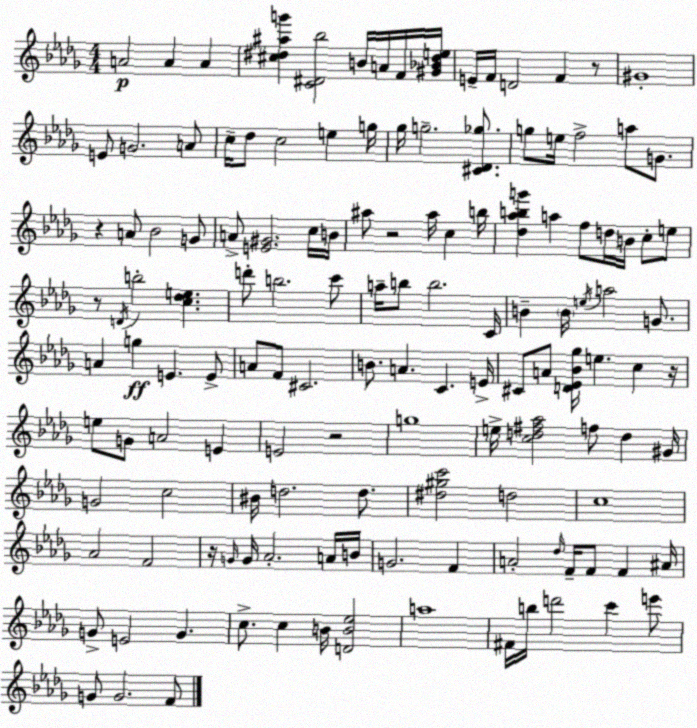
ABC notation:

X:1
T:
M:4/4
L:1/8
K:Bbm
!p!=A4 =A2 =A2 | [^c^d^a=g']2 [=C^Db]4 =B/2 =A/2 F/2 [^G_B^d=e]/2 | !tenuto!=E/2 F/2 =D4 F2 z | .^G8 |
=E =G6 =A | !tenuto!c/2 d c4 =e2 =g/2 | g/2 !tenuto!=g6 [^CD_g]3/2 | =g =e/2 !accent!f4 =a =G3/2 |
z2 =A B4 =G | !accent!=A [=E^G]6 c/2 =B/2 | ^a z4 ^a/2 c2 =b/2 | [da=b=g']2 =a2 f =d/2 =B/2 .c =e |
z {/=D/2} .=b4 [c_d=e]3 | .=d' =b6 c' | !tenuto!=a/2 =b =b6 C/2 | !tenuto!=B2 =B/2 {/=e/2} =a4 =G3/2 |
=A2 !ff!=g2 =E3 !accent!=E | =A F ^C6 | =B3/2 =A3 C3 !accent!=E/2 | ^C =A [=DEBg]/2 =e3 =c2 z/2 |
=e =G =A4 =E2 | =E4 z4 | =g8 | !accent!=e/2 [c=d^fa]4 =f =d2 ^G/2 |
=G4 c4 | ^B/2 =d6 =d3/2 | [^d^gc']4 =d4 | c8 |
A4 F4 | z/2 {=G/2} =G/2 .A6 =A/2 =B/2 | =G6 F2 | .=A4 {d/2} !tenuto!F/2 F F2 ^A/2 |
!accent!=G =E4 =G3 | !accent!c3/2 c2 =B/2 [=D=Be]4 | =a8 | ^F/2 =b/2 =d'4 c'2 =e' |
=G =G6 F |]